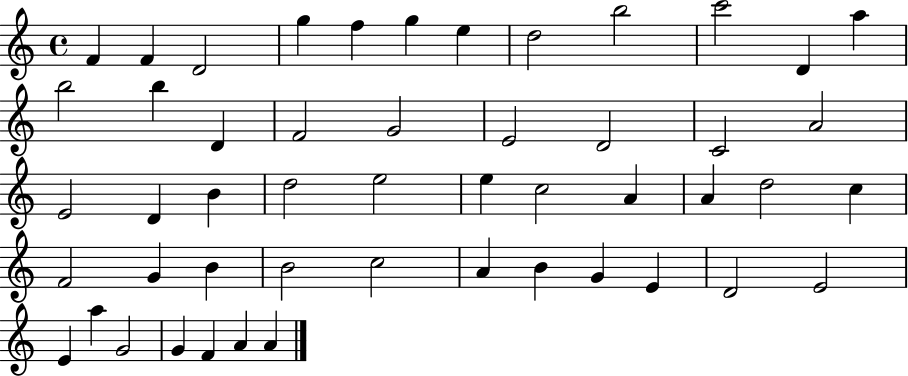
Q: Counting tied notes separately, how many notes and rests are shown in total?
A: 50